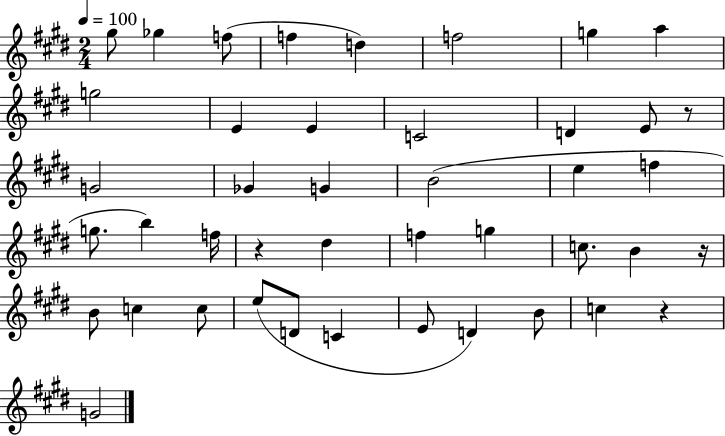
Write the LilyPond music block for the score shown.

{
  \clef treble
  \numericTimeSignature
  \time 2/4
  \key e \major
  \tempo 4 = 100
  gis''8 ges''4 f''8( | f''4 d''4) | f''2 | g''4 a''4 | \break g''2 | e'4 e'4 | c'2 | d'4 e'8 r8 | \break g'2 | ges'4 g'4 | b'2( | e''4 f''4 | \break g''8. b''4) f''16 | r4 dis''4 | f''4 g''4 | c''8. b'4 r16 | \break b'8 c''4 c''8 | e''8( d'8 c'4 | e'8 d'4) b'8 | c''4 r4 | \break g'2 | \bar "|."
}